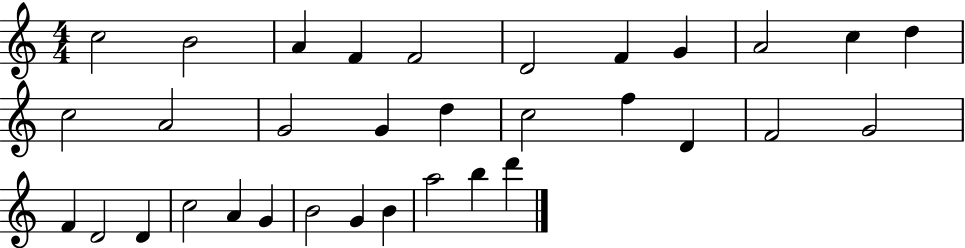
C5/h B4/h A4/q F4/q F4/h D4/h F4/q G4/q A4/h C5/q D5/q C5/h A4/h G4/h G4/q D5/q C5/h F5/q D4/q F4/h G4/h F4/q D4/h D4/q C5/h A4/q G4/q B4/h G4/q B4/q A5/h B5/q D6/q